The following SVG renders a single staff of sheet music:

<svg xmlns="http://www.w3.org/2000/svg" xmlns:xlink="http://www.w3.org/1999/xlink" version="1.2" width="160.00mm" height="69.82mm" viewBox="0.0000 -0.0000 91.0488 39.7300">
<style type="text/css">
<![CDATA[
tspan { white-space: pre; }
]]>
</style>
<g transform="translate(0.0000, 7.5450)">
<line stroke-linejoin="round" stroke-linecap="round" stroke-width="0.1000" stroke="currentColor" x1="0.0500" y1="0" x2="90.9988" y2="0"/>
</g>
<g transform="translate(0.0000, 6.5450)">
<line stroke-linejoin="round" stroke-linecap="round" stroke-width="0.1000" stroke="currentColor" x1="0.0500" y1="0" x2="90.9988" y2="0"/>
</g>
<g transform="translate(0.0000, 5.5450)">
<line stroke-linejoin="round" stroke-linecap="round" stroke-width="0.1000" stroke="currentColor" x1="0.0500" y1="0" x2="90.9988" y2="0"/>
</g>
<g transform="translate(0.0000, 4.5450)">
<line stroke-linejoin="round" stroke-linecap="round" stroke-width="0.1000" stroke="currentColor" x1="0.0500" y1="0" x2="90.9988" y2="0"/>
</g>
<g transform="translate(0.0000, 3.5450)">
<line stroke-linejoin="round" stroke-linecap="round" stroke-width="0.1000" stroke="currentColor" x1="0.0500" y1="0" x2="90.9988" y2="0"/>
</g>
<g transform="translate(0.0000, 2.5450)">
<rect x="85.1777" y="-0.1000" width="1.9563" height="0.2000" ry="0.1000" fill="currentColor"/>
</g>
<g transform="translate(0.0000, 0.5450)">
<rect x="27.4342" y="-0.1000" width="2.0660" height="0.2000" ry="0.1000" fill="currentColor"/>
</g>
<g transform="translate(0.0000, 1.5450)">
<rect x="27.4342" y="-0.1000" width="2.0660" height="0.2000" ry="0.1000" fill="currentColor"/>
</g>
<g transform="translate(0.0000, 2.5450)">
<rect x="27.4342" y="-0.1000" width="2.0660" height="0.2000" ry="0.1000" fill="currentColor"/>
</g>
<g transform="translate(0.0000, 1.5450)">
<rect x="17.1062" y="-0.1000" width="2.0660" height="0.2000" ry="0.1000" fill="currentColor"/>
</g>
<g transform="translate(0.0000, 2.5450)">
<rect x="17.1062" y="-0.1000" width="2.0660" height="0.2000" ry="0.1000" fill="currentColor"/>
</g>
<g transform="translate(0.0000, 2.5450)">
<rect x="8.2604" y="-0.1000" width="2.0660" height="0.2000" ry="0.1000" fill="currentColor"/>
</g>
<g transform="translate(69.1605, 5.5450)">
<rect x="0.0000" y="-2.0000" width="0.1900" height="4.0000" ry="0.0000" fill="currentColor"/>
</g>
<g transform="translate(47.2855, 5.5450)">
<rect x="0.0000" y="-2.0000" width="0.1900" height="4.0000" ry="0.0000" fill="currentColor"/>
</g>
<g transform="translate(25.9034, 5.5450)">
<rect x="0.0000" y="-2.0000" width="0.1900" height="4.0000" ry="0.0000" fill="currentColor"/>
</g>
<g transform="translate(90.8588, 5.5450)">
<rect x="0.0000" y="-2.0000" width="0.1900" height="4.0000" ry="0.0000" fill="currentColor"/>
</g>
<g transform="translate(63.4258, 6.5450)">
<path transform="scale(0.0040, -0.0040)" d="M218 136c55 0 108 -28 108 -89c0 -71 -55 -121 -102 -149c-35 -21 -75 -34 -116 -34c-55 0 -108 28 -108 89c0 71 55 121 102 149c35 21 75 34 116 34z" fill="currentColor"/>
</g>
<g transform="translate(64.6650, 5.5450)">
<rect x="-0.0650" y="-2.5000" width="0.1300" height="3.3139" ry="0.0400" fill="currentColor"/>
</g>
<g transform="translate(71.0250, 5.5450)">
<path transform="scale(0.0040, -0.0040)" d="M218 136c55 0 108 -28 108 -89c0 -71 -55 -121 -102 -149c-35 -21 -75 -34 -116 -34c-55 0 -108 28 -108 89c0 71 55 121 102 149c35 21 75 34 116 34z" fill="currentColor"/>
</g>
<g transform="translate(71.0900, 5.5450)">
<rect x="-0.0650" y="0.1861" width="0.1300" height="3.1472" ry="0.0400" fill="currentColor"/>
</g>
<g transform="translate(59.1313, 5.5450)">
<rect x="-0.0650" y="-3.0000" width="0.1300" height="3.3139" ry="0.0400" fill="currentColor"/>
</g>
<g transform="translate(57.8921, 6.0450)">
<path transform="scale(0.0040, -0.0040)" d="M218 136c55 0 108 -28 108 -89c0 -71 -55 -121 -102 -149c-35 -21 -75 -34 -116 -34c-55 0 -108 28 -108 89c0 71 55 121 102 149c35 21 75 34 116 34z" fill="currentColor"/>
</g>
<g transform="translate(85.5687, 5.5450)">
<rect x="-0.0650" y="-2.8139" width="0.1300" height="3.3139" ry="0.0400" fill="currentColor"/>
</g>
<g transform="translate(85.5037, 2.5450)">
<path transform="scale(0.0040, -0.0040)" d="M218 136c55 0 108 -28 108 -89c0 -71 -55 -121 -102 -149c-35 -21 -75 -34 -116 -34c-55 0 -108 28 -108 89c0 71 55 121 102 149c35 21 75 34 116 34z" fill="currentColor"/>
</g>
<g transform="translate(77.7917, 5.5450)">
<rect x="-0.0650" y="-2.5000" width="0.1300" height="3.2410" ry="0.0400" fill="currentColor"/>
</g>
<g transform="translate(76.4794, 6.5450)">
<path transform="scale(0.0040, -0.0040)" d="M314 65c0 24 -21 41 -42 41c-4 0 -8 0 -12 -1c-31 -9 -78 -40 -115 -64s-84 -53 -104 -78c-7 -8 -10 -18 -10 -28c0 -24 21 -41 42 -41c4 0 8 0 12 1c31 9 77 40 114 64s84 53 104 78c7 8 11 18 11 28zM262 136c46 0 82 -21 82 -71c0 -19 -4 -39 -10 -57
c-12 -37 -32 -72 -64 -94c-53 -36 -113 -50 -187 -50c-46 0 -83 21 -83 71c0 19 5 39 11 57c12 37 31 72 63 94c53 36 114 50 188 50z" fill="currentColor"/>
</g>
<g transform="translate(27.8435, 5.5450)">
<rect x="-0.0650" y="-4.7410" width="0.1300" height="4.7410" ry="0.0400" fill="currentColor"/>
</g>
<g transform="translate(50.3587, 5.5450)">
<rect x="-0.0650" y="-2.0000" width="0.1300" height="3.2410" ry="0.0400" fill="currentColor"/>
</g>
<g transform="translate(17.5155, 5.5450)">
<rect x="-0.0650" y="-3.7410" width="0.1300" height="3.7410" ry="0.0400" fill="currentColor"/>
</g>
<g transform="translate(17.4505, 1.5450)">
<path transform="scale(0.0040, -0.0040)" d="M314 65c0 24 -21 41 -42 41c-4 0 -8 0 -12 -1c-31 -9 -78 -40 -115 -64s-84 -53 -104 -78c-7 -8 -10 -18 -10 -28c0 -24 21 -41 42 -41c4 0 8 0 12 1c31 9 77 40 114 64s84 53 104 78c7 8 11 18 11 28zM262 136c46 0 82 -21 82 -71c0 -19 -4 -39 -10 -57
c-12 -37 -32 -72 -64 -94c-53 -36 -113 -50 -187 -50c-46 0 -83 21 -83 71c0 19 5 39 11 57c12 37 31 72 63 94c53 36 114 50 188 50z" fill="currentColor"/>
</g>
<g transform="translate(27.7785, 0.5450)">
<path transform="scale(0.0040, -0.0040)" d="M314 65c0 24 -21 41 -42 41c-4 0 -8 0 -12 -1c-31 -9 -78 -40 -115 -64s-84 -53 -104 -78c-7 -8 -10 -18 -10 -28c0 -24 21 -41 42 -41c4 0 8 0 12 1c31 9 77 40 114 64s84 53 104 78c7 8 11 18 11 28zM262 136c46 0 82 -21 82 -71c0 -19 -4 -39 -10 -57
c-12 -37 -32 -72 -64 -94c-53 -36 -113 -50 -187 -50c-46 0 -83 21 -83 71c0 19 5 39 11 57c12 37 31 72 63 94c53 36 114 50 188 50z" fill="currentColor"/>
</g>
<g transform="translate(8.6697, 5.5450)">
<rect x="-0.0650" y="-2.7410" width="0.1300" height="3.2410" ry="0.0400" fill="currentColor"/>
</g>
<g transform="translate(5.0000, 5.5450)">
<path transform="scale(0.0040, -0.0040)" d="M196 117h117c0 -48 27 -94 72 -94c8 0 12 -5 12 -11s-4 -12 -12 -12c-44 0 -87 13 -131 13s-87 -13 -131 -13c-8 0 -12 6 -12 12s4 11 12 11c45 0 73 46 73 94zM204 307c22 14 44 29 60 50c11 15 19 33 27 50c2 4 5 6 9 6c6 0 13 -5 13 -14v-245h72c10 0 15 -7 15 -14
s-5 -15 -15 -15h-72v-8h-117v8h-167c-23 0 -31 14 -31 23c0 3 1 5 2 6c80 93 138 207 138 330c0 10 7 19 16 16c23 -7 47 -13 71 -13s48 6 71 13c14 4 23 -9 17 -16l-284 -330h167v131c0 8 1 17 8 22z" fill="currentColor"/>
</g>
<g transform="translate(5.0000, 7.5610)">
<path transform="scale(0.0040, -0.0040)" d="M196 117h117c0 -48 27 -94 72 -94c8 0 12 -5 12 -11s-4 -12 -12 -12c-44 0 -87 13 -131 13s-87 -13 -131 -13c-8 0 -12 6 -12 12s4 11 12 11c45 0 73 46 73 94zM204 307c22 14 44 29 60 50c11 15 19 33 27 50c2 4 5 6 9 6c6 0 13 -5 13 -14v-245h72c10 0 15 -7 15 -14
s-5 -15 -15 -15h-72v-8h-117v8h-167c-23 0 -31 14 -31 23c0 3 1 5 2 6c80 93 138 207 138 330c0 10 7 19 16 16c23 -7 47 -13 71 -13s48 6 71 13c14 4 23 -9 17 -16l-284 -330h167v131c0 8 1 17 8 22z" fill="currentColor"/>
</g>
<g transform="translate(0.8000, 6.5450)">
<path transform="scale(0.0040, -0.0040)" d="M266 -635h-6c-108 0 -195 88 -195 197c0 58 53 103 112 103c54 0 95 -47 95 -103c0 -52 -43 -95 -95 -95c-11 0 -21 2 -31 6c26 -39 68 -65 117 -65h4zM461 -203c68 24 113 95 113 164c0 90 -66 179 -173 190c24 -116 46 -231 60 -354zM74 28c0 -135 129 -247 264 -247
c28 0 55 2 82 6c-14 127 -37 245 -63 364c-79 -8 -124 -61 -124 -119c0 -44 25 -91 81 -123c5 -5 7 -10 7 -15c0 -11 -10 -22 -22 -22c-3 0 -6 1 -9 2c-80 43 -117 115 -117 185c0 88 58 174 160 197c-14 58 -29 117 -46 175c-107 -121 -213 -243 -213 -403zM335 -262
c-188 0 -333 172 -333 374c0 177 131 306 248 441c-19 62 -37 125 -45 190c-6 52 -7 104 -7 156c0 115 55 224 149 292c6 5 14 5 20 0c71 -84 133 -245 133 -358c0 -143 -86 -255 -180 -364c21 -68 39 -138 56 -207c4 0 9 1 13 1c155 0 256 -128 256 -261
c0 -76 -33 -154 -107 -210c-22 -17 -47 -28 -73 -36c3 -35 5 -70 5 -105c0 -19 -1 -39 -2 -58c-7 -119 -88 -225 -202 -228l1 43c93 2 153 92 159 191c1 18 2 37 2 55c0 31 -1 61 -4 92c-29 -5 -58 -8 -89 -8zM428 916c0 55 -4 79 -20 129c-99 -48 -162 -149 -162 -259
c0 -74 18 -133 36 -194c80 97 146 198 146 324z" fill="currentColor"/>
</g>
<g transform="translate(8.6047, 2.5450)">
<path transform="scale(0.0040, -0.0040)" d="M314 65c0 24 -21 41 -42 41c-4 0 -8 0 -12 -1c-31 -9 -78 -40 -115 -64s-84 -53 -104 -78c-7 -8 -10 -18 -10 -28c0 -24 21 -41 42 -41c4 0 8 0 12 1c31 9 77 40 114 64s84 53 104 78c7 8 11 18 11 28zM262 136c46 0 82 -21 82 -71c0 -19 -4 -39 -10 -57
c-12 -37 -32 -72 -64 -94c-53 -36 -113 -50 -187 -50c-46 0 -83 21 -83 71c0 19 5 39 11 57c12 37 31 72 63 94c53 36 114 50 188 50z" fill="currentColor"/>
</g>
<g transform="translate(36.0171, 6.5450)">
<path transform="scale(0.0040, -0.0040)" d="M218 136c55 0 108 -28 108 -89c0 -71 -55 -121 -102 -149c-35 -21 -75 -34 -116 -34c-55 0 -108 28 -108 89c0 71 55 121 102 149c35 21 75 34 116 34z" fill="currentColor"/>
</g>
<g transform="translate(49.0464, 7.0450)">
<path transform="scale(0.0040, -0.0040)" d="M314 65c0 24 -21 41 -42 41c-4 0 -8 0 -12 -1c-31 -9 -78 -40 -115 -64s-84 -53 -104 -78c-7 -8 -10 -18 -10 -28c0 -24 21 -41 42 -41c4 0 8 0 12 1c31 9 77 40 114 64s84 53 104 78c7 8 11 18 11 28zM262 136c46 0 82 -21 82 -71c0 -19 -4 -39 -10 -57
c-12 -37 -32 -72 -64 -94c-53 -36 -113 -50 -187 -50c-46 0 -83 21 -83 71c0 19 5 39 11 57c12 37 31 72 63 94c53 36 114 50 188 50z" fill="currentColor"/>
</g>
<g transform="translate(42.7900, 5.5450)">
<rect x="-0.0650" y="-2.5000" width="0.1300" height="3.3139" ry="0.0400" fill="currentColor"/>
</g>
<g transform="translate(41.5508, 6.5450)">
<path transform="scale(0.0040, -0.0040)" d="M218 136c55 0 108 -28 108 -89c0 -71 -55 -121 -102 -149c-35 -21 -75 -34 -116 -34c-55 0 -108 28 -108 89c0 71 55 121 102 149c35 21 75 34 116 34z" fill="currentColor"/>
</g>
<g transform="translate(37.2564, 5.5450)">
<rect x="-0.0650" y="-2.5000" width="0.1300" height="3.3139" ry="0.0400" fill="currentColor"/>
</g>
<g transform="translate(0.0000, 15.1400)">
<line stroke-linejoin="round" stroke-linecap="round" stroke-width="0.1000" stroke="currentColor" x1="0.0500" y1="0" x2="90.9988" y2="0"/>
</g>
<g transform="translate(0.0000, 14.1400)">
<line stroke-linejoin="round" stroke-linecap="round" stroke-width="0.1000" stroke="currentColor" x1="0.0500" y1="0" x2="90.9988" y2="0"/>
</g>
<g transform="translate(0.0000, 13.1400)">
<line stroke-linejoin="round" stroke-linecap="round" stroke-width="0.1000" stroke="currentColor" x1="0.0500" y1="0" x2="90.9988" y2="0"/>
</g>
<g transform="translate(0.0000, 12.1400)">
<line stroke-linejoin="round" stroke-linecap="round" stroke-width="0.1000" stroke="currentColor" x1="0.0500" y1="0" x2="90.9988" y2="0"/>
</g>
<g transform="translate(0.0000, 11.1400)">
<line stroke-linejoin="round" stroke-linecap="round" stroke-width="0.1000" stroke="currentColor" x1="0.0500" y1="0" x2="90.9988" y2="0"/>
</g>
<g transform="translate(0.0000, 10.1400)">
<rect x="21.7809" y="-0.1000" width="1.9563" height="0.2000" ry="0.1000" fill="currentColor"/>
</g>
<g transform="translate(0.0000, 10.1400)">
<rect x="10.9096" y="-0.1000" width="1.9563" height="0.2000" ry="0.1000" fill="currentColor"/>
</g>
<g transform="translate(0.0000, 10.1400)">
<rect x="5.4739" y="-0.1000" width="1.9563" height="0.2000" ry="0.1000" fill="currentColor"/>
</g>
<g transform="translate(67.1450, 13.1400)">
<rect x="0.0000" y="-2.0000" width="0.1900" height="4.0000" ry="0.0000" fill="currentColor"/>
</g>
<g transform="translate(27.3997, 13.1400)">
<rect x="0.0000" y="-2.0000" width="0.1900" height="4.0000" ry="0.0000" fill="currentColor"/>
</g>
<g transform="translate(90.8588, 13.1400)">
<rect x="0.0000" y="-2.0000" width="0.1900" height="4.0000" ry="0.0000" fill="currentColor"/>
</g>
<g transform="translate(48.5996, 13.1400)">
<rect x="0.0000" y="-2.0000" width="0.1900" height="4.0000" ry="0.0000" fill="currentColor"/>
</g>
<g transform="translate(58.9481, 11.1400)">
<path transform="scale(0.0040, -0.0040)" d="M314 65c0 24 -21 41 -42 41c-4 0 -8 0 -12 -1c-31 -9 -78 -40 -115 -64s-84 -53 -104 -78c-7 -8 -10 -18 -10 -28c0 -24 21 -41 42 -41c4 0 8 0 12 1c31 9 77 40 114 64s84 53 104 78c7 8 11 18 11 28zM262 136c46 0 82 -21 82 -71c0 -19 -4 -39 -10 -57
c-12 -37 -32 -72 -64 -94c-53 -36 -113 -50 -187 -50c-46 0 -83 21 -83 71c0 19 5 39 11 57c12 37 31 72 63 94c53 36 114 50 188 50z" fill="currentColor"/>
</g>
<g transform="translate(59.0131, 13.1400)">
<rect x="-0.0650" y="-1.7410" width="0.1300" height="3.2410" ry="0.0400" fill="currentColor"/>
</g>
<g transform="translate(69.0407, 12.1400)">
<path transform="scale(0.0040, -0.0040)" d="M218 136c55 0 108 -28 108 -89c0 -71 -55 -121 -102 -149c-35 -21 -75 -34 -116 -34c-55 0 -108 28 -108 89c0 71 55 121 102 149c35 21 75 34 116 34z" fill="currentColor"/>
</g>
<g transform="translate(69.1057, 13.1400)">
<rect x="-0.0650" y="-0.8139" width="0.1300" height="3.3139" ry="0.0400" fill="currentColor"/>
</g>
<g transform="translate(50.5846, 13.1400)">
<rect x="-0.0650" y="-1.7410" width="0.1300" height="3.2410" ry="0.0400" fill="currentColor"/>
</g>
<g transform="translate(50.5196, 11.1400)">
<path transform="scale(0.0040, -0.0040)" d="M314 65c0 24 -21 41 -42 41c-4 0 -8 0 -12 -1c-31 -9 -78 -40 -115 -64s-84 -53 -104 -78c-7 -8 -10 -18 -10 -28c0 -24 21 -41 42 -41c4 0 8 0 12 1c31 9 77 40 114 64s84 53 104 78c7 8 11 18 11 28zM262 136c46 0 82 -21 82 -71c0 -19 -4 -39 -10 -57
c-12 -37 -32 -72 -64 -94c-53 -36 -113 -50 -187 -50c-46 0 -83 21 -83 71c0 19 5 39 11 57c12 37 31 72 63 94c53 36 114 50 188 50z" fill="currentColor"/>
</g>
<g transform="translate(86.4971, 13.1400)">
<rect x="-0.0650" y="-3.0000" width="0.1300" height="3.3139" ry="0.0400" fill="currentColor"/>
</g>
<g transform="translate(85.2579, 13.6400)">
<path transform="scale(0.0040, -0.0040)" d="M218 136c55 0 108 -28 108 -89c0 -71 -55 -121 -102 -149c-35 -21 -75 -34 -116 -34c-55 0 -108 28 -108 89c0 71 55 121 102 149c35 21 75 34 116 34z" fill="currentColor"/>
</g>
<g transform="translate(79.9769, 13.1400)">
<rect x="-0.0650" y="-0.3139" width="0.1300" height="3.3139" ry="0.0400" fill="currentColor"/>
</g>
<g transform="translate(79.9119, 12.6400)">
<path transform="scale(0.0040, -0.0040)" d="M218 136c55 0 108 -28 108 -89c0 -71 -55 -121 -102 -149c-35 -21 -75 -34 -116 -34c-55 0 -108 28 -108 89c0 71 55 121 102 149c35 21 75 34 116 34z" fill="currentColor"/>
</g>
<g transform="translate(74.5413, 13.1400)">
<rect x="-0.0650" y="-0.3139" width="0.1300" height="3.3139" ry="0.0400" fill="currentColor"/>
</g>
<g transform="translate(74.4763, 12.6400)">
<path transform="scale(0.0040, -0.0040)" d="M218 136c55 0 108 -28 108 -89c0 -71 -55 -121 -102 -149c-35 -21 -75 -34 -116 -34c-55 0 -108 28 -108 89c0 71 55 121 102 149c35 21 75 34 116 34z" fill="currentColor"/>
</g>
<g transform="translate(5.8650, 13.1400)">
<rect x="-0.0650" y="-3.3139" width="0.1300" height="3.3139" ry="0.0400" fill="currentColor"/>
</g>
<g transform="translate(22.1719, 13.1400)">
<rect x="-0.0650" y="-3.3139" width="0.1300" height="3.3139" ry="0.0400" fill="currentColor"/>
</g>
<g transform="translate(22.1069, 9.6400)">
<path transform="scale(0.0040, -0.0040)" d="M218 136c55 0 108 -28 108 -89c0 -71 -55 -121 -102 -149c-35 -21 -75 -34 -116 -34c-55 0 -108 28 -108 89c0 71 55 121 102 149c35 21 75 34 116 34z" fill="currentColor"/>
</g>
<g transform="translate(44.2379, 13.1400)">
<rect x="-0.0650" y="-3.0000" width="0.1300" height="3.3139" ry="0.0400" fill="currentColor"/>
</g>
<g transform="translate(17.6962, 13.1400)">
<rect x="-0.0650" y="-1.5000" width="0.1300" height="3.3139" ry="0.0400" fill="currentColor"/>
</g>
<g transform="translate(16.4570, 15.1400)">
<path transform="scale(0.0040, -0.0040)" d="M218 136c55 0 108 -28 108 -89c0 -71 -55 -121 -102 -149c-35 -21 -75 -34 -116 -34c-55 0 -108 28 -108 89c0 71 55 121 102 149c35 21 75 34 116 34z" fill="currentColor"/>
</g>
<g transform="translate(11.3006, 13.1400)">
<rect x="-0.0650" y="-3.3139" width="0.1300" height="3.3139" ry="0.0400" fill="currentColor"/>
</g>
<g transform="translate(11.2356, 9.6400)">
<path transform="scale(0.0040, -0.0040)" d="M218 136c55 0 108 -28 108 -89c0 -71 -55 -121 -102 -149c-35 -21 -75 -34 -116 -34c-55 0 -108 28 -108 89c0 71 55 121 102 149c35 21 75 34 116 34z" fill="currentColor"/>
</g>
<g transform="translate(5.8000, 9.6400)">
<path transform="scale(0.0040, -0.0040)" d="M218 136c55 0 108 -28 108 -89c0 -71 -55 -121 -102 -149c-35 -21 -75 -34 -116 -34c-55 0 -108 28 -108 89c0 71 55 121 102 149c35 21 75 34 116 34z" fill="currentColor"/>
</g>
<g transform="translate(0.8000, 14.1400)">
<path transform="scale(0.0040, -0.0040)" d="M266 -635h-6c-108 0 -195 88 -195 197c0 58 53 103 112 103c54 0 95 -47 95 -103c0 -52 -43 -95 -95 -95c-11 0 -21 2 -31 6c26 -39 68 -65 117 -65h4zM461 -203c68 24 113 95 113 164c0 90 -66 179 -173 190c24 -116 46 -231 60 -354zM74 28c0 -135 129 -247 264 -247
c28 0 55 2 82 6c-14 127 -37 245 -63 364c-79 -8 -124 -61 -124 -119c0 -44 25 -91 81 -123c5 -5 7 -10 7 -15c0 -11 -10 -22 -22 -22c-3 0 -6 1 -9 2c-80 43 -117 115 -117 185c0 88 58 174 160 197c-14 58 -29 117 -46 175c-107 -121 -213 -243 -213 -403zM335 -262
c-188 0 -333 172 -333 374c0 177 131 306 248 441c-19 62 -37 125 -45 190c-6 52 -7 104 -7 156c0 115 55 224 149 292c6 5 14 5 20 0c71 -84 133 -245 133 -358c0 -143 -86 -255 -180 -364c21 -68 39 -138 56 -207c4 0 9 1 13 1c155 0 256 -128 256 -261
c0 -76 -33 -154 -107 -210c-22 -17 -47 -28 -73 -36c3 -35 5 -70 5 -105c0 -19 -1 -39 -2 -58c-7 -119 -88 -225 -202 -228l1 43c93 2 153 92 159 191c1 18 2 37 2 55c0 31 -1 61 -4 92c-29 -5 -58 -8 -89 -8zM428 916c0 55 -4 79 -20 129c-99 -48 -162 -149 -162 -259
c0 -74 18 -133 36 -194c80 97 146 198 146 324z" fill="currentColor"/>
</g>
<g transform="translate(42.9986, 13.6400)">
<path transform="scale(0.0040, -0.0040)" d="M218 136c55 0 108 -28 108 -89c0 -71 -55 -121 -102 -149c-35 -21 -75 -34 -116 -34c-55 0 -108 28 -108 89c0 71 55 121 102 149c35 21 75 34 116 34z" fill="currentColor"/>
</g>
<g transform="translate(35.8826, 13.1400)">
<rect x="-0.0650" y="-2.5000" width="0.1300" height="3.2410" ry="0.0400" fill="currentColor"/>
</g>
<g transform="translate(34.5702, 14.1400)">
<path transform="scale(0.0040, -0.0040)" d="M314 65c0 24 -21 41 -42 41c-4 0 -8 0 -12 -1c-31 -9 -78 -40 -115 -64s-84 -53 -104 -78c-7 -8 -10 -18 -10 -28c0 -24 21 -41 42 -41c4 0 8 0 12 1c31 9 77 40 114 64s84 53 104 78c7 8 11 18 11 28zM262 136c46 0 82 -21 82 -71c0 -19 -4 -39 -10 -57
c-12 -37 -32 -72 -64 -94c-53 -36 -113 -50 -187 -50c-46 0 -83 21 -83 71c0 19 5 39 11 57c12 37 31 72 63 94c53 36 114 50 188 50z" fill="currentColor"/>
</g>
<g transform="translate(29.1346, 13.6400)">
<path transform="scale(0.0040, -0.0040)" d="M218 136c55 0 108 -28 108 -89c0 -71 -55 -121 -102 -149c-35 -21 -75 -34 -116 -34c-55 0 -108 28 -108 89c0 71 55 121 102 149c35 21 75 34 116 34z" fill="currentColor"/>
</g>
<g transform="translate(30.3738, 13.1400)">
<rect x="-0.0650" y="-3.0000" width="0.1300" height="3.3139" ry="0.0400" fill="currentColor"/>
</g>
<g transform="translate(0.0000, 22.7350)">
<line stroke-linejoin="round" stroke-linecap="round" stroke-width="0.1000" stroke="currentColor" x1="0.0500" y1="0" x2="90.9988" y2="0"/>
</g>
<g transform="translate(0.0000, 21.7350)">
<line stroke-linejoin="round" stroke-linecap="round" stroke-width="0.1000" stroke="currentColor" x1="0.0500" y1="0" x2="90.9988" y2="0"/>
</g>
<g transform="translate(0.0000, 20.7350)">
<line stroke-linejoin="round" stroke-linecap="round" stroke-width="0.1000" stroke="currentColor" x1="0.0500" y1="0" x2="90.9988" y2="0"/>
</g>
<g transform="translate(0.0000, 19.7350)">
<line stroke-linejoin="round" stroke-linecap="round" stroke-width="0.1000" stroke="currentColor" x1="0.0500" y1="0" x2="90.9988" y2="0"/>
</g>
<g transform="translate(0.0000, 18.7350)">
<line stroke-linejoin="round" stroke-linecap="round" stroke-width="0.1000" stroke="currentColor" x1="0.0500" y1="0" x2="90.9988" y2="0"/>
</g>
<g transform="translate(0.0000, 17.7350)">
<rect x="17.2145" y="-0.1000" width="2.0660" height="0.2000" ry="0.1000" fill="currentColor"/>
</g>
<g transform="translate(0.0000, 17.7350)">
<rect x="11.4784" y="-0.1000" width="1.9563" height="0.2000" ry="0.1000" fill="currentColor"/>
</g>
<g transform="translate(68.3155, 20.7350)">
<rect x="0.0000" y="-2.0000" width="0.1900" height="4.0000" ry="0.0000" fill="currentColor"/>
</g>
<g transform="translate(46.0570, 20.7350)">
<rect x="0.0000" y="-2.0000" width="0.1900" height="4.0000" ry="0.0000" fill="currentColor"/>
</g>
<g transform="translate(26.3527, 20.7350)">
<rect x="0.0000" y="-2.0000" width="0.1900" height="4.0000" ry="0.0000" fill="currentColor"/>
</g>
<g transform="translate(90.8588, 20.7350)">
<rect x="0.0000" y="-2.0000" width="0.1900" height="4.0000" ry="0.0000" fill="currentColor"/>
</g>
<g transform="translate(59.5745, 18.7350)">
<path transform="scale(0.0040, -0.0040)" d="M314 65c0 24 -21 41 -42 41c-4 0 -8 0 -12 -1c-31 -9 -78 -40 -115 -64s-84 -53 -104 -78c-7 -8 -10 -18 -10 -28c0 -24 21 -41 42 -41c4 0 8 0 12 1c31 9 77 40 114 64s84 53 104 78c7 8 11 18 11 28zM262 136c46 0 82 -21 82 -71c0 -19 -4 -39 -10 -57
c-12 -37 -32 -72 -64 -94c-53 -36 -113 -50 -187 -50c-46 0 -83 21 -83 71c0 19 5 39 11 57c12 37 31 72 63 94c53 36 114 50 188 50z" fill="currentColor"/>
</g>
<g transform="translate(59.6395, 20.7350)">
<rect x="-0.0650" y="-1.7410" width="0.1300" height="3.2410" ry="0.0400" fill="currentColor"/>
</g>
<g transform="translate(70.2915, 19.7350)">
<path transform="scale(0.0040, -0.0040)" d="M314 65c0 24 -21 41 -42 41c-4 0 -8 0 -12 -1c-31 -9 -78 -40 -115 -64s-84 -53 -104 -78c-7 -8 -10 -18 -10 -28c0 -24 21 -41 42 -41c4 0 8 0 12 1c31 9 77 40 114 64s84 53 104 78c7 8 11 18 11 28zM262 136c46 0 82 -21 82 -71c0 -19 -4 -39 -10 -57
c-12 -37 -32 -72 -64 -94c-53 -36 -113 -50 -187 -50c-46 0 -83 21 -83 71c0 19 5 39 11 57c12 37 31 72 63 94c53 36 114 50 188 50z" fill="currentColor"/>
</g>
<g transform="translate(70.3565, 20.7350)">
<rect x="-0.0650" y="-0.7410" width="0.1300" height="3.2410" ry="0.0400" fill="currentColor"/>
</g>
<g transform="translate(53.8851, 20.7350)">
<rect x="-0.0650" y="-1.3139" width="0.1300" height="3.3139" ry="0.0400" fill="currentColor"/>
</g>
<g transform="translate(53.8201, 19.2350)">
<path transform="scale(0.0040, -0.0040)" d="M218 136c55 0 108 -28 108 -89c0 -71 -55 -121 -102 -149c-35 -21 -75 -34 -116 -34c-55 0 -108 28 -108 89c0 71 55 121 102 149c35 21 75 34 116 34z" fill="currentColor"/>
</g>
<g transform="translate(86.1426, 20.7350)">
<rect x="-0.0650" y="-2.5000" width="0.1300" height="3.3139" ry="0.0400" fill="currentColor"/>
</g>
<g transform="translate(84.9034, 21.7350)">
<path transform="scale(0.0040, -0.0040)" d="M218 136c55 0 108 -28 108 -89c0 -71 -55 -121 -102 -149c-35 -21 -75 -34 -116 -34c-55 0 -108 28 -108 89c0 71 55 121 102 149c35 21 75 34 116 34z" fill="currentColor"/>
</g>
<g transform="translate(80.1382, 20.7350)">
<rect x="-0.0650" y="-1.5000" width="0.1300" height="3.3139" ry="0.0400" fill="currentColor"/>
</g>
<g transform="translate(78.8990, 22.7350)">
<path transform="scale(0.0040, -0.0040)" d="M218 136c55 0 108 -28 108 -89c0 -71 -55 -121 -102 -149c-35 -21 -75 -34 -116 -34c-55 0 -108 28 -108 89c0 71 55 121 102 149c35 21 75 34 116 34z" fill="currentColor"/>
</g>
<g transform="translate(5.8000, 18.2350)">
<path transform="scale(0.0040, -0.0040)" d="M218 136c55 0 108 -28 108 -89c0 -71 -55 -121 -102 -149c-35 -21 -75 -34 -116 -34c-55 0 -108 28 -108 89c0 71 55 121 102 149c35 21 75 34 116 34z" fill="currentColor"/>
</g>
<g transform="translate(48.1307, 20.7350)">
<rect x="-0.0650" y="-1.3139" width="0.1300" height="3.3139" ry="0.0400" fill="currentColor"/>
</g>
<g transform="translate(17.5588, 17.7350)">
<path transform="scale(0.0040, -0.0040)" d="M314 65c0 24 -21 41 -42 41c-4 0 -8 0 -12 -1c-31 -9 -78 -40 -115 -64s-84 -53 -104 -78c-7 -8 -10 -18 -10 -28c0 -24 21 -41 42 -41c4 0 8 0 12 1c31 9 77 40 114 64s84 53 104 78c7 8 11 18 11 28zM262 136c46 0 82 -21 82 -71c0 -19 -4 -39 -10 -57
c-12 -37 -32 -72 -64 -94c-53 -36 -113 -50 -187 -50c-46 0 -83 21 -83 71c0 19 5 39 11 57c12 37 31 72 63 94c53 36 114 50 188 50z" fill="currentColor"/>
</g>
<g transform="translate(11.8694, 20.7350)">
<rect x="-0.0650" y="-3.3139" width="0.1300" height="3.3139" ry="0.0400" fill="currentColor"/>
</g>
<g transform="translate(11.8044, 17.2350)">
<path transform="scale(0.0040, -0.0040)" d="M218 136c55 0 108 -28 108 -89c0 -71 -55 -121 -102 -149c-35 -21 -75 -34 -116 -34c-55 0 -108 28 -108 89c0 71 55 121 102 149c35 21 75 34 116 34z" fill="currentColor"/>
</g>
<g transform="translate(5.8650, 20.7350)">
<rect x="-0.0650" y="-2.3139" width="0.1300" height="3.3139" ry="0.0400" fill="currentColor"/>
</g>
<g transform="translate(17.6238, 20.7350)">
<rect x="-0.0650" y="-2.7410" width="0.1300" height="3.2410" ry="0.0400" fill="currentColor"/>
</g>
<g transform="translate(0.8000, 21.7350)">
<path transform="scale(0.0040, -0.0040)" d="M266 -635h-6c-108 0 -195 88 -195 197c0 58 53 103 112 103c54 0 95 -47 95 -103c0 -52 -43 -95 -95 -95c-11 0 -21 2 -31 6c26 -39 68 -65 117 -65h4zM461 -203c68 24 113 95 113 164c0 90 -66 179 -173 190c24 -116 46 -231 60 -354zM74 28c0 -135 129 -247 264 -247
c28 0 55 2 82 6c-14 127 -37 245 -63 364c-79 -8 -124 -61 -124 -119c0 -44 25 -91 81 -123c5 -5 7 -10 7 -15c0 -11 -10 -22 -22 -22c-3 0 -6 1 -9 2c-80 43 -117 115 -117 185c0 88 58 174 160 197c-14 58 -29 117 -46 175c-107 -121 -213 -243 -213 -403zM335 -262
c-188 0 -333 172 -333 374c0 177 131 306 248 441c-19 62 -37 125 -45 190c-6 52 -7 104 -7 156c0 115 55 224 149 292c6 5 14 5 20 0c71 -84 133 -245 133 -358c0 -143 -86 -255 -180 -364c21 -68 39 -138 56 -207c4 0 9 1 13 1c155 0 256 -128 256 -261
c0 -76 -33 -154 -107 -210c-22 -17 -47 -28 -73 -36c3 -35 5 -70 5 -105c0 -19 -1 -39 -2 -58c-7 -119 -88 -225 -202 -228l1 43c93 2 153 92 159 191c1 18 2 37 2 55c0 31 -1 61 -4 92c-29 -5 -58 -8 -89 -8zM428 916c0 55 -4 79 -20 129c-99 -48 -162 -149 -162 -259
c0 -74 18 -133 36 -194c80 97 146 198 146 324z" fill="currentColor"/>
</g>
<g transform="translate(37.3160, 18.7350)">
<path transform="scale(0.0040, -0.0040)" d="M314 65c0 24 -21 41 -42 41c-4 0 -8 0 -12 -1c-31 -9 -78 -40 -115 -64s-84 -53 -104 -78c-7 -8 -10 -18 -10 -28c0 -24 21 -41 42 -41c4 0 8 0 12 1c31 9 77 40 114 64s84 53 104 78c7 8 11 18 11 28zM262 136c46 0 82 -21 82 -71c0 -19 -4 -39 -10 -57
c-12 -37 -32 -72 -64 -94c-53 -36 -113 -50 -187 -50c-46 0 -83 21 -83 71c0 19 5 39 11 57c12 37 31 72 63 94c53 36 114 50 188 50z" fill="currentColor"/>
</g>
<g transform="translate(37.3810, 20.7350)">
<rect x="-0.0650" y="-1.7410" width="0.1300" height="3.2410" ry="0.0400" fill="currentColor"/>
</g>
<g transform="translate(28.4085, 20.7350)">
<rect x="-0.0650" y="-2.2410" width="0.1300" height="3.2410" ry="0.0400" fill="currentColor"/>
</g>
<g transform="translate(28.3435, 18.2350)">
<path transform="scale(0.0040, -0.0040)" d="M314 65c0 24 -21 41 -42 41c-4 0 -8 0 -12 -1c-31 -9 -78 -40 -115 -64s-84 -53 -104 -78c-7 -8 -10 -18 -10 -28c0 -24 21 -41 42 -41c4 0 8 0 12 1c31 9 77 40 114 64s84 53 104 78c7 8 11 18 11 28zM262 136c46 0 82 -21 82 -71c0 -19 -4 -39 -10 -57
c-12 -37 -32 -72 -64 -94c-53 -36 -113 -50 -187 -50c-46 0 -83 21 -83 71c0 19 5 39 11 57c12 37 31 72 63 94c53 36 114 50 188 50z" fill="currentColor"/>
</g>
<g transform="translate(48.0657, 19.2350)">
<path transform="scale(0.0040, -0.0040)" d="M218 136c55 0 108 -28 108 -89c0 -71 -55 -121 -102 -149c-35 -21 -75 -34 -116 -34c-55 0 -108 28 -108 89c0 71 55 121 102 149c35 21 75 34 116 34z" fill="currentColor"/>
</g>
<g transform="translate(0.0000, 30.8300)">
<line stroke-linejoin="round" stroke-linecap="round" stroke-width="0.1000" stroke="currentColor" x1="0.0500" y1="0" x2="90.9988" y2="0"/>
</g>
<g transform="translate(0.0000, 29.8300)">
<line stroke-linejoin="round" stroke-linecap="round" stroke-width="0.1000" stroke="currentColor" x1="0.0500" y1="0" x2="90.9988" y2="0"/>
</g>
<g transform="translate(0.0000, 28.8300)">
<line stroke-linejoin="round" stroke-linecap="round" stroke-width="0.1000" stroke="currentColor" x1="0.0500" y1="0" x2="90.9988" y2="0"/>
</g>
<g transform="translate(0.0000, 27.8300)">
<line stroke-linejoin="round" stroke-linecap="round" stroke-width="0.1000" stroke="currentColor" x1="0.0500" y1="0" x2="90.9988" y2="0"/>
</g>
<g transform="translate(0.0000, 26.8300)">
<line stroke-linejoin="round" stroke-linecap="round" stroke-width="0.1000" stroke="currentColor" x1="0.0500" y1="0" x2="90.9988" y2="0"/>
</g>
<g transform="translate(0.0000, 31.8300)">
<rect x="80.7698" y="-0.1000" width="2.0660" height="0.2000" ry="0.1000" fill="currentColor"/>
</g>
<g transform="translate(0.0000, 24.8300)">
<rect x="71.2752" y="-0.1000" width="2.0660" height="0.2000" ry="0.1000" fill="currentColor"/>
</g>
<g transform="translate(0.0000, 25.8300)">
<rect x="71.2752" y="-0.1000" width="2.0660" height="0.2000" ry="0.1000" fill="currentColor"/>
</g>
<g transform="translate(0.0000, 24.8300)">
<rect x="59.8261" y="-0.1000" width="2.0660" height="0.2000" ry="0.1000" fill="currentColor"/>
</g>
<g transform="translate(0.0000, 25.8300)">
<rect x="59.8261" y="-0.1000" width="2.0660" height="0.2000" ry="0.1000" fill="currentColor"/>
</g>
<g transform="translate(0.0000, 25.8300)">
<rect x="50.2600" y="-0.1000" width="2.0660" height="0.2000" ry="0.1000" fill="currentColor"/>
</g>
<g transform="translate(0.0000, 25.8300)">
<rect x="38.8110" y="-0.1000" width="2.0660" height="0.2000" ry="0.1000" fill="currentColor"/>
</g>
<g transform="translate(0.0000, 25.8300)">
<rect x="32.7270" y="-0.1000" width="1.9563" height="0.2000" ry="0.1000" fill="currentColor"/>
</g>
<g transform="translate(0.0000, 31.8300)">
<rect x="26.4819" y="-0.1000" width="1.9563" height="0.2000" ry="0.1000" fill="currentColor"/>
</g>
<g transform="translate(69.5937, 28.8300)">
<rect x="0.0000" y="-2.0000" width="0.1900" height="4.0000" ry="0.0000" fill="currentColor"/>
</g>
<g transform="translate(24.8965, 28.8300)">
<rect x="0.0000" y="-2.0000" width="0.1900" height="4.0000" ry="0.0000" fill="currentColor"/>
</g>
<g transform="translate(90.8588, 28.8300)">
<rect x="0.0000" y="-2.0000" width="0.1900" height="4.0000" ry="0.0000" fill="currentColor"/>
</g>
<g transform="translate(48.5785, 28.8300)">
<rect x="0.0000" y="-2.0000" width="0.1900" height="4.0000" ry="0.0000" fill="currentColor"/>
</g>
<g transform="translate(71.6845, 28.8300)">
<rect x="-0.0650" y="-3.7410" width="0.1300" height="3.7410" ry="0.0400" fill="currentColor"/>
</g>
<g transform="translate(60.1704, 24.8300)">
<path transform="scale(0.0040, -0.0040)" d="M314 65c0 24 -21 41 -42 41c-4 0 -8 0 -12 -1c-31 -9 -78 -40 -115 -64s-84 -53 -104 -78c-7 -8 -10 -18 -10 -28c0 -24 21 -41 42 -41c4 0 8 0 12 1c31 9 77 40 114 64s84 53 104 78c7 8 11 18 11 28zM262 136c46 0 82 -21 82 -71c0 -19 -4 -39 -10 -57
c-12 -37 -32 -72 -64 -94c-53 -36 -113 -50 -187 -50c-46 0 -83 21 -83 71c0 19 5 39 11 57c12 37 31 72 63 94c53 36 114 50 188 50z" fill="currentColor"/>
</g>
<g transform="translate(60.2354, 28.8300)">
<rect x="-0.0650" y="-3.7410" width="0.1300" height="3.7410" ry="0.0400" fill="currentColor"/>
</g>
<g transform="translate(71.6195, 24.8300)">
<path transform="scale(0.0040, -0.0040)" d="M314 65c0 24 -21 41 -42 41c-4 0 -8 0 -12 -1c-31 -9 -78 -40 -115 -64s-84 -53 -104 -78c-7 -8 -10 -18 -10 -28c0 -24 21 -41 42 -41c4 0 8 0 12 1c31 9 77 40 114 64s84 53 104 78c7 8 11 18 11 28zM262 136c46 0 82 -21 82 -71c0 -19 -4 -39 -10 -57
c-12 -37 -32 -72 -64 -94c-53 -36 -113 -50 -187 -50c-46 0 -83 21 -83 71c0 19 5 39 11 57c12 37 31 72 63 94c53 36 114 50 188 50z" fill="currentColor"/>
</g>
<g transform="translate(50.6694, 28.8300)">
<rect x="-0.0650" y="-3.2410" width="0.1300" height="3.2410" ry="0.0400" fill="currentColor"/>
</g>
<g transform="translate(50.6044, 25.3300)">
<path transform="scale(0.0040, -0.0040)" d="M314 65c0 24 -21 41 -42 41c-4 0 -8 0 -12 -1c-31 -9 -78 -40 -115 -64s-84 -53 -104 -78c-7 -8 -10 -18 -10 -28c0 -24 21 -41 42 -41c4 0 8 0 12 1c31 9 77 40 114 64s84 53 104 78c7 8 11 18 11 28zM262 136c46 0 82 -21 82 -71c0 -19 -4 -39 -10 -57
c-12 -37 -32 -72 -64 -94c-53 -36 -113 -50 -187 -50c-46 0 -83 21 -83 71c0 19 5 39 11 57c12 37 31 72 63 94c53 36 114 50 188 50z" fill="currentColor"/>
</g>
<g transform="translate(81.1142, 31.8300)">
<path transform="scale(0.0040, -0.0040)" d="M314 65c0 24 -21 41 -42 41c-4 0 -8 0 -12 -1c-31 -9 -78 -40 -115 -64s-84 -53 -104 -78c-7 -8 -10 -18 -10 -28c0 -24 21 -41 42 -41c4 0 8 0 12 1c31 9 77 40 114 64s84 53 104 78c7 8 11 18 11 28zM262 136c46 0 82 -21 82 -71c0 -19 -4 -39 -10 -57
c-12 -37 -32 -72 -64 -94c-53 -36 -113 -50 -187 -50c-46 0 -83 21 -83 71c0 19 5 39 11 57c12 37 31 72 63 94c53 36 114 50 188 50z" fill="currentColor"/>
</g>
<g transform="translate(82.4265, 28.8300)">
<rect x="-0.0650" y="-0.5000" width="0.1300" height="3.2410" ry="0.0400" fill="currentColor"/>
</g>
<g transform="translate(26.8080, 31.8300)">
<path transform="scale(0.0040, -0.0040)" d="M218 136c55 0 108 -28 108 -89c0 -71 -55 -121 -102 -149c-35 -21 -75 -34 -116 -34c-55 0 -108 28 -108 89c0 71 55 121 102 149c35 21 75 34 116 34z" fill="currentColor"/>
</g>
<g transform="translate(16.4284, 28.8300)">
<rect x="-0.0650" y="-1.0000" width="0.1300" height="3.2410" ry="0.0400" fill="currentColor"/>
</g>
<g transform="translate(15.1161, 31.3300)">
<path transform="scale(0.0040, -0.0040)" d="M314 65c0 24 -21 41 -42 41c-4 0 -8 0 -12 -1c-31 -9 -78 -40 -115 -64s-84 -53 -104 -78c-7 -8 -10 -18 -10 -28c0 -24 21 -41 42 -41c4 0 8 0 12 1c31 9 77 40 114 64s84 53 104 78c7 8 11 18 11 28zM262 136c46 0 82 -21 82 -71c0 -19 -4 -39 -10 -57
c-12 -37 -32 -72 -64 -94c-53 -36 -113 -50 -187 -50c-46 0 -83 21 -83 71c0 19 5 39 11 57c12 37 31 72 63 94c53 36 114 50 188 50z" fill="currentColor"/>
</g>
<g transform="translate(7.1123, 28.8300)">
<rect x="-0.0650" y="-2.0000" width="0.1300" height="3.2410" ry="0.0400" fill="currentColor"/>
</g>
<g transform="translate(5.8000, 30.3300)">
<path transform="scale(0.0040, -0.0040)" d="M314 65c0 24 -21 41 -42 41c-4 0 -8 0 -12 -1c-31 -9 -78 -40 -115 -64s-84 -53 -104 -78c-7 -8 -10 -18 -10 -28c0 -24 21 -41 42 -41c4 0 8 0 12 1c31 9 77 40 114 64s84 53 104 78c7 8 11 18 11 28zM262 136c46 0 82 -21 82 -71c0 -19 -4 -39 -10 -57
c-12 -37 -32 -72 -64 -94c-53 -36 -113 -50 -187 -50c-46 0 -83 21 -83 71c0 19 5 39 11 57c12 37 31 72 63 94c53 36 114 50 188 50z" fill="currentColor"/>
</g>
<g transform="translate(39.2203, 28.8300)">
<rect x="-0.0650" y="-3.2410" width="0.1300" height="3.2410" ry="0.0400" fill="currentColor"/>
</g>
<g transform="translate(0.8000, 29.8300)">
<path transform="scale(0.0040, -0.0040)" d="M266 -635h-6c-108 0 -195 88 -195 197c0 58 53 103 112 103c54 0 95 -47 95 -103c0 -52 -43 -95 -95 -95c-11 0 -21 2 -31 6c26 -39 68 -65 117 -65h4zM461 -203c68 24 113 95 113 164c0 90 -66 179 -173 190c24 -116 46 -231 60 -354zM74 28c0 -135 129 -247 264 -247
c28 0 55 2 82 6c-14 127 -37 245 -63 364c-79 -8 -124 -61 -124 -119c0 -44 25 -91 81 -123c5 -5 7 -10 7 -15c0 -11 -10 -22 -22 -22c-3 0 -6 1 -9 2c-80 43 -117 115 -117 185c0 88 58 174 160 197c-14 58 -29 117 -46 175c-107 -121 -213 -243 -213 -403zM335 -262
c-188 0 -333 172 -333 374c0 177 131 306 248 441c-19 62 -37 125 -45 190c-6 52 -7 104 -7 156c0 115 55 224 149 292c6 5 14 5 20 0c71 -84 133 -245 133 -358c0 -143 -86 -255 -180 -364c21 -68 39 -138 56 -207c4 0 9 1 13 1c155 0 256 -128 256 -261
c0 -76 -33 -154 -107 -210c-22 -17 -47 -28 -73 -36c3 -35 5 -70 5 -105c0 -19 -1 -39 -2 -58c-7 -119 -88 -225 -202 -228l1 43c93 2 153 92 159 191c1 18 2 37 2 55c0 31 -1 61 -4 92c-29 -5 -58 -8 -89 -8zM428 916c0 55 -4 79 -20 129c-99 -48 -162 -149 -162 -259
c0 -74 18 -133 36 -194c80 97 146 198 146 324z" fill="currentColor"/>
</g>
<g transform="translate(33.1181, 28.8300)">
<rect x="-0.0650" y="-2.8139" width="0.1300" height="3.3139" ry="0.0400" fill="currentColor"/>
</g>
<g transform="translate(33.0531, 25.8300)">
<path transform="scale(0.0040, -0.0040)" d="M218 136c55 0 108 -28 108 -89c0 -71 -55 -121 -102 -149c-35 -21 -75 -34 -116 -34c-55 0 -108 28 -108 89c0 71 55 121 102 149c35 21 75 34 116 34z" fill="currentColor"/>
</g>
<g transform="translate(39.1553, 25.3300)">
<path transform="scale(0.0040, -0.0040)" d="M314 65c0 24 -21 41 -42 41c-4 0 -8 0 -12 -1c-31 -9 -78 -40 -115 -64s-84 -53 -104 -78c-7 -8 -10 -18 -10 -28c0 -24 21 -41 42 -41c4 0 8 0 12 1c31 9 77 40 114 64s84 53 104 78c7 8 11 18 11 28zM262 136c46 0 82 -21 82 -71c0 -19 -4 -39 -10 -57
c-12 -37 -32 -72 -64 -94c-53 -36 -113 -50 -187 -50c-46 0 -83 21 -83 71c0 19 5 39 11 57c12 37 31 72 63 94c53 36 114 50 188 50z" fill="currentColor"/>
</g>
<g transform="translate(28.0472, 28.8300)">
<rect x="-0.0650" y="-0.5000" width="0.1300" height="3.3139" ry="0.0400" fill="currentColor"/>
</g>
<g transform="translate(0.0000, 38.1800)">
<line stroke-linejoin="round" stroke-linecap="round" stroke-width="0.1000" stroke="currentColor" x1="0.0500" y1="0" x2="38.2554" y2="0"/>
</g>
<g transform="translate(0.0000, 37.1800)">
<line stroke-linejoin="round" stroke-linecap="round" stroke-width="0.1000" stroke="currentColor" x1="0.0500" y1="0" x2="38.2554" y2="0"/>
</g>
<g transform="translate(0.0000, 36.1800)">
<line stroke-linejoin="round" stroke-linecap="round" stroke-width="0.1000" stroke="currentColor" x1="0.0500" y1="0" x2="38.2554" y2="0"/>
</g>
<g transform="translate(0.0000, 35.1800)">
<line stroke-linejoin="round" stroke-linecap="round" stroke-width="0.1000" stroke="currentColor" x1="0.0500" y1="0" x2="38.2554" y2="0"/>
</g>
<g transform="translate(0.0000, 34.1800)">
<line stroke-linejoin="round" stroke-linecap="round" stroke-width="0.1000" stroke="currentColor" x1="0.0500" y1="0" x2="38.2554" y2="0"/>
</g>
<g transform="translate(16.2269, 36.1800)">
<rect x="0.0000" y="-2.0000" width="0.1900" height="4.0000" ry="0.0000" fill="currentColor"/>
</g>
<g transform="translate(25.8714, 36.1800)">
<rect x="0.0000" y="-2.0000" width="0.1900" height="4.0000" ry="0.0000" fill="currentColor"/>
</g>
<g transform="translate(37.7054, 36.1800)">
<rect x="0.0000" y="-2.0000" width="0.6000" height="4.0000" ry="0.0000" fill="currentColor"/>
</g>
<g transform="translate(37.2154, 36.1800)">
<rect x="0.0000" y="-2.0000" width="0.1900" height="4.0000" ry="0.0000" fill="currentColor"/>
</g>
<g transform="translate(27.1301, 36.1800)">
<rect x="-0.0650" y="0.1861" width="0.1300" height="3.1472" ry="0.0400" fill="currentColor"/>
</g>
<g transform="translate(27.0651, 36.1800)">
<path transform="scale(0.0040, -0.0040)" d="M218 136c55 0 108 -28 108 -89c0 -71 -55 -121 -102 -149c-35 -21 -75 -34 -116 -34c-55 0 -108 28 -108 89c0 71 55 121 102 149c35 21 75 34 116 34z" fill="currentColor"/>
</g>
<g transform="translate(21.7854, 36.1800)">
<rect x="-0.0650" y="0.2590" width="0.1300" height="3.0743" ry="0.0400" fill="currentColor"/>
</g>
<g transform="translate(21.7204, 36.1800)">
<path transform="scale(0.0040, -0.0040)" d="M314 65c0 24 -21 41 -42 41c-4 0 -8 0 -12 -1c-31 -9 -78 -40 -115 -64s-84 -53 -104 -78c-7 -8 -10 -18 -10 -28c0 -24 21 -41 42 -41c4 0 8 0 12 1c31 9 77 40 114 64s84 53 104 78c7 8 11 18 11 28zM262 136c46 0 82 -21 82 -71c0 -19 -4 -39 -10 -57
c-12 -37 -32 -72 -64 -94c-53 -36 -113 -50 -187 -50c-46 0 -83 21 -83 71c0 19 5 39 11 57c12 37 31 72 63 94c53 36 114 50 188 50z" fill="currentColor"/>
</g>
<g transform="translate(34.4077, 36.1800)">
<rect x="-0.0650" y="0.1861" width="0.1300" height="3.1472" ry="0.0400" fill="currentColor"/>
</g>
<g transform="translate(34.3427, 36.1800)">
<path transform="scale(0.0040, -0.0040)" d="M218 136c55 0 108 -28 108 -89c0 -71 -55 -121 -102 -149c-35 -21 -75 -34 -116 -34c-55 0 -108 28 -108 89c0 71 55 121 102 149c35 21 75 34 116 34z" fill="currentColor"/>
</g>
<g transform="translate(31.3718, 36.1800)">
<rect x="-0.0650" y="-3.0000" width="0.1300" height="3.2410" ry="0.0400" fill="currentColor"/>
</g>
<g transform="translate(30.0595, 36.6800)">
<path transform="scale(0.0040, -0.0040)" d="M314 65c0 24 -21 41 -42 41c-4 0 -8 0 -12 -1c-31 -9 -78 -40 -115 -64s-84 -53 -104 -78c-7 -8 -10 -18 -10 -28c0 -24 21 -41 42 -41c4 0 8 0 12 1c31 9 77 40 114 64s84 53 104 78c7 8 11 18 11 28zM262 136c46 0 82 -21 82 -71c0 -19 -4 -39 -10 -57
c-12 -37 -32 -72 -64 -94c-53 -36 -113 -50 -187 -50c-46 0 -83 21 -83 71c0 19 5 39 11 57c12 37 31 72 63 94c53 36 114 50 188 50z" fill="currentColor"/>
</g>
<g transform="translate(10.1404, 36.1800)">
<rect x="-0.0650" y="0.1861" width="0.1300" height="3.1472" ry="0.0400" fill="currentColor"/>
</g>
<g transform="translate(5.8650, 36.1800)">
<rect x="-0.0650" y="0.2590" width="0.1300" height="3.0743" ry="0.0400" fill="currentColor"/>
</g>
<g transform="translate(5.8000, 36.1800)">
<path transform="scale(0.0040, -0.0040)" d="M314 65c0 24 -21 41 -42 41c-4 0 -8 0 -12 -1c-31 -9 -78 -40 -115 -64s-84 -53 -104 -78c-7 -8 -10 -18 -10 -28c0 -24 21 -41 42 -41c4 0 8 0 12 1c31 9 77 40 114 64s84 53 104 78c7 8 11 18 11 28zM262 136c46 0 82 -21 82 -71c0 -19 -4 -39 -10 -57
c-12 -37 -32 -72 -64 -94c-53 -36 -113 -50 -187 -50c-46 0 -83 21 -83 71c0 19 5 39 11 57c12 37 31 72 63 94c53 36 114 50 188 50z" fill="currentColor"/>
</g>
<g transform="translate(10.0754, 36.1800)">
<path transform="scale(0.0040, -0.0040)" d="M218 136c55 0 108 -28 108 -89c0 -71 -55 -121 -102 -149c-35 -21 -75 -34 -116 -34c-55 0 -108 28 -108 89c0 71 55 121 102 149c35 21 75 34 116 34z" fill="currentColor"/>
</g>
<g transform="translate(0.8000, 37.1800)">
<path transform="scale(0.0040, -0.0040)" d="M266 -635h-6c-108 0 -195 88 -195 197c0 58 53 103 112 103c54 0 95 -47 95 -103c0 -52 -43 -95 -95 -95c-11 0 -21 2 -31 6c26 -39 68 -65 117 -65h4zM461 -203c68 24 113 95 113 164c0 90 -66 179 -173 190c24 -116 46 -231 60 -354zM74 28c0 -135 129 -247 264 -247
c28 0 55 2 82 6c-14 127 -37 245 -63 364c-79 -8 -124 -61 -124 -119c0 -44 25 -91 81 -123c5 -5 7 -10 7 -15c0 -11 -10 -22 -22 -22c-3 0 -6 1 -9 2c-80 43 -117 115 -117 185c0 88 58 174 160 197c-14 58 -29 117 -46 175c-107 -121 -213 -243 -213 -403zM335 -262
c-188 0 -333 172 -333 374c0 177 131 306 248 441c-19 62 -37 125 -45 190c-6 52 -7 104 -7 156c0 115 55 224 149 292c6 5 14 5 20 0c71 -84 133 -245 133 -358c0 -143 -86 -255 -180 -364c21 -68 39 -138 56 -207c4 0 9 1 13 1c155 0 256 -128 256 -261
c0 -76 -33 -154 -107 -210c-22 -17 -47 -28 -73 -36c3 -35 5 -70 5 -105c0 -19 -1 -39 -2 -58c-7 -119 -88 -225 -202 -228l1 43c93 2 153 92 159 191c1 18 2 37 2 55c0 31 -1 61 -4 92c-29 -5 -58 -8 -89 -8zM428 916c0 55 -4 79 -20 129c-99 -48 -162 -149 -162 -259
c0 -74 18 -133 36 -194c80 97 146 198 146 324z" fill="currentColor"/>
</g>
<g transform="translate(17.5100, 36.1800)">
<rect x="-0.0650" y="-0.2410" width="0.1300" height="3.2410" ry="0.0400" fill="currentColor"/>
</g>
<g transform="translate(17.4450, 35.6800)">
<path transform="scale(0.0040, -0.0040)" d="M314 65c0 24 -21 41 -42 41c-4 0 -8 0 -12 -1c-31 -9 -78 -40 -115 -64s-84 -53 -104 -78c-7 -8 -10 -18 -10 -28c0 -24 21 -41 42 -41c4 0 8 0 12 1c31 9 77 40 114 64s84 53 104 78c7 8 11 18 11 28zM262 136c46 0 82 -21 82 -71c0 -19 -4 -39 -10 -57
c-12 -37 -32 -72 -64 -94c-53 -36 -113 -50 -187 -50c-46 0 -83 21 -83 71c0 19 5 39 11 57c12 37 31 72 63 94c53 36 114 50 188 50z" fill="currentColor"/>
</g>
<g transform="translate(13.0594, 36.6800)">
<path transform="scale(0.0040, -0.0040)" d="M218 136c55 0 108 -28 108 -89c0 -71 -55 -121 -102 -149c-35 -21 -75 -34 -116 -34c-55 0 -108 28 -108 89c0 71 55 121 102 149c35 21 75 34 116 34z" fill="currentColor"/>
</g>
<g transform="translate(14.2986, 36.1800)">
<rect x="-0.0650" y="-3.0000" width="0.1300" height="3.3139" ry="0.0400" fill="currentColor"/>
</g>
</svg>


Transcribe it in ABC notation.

X:1
T:
M:4/4
L:1/8
K:C
a4 c'4 | e'4 G2 G2 | F4 A2 G2 | B2 G4 a2 |
b2 b2 E2 b2 | A2 G4 A2 | f4 f4 | d2 c2 c2 A2 |
g2 b2 a4 | g4 f4 | e2 e2 f4 | d4 E2 G2 |
F4 D4 | C2 a2 b4 | b4 c'4 | c'4 C4 |
B4 B2 A2 | c4 B4 | B2 A4 B2 |]